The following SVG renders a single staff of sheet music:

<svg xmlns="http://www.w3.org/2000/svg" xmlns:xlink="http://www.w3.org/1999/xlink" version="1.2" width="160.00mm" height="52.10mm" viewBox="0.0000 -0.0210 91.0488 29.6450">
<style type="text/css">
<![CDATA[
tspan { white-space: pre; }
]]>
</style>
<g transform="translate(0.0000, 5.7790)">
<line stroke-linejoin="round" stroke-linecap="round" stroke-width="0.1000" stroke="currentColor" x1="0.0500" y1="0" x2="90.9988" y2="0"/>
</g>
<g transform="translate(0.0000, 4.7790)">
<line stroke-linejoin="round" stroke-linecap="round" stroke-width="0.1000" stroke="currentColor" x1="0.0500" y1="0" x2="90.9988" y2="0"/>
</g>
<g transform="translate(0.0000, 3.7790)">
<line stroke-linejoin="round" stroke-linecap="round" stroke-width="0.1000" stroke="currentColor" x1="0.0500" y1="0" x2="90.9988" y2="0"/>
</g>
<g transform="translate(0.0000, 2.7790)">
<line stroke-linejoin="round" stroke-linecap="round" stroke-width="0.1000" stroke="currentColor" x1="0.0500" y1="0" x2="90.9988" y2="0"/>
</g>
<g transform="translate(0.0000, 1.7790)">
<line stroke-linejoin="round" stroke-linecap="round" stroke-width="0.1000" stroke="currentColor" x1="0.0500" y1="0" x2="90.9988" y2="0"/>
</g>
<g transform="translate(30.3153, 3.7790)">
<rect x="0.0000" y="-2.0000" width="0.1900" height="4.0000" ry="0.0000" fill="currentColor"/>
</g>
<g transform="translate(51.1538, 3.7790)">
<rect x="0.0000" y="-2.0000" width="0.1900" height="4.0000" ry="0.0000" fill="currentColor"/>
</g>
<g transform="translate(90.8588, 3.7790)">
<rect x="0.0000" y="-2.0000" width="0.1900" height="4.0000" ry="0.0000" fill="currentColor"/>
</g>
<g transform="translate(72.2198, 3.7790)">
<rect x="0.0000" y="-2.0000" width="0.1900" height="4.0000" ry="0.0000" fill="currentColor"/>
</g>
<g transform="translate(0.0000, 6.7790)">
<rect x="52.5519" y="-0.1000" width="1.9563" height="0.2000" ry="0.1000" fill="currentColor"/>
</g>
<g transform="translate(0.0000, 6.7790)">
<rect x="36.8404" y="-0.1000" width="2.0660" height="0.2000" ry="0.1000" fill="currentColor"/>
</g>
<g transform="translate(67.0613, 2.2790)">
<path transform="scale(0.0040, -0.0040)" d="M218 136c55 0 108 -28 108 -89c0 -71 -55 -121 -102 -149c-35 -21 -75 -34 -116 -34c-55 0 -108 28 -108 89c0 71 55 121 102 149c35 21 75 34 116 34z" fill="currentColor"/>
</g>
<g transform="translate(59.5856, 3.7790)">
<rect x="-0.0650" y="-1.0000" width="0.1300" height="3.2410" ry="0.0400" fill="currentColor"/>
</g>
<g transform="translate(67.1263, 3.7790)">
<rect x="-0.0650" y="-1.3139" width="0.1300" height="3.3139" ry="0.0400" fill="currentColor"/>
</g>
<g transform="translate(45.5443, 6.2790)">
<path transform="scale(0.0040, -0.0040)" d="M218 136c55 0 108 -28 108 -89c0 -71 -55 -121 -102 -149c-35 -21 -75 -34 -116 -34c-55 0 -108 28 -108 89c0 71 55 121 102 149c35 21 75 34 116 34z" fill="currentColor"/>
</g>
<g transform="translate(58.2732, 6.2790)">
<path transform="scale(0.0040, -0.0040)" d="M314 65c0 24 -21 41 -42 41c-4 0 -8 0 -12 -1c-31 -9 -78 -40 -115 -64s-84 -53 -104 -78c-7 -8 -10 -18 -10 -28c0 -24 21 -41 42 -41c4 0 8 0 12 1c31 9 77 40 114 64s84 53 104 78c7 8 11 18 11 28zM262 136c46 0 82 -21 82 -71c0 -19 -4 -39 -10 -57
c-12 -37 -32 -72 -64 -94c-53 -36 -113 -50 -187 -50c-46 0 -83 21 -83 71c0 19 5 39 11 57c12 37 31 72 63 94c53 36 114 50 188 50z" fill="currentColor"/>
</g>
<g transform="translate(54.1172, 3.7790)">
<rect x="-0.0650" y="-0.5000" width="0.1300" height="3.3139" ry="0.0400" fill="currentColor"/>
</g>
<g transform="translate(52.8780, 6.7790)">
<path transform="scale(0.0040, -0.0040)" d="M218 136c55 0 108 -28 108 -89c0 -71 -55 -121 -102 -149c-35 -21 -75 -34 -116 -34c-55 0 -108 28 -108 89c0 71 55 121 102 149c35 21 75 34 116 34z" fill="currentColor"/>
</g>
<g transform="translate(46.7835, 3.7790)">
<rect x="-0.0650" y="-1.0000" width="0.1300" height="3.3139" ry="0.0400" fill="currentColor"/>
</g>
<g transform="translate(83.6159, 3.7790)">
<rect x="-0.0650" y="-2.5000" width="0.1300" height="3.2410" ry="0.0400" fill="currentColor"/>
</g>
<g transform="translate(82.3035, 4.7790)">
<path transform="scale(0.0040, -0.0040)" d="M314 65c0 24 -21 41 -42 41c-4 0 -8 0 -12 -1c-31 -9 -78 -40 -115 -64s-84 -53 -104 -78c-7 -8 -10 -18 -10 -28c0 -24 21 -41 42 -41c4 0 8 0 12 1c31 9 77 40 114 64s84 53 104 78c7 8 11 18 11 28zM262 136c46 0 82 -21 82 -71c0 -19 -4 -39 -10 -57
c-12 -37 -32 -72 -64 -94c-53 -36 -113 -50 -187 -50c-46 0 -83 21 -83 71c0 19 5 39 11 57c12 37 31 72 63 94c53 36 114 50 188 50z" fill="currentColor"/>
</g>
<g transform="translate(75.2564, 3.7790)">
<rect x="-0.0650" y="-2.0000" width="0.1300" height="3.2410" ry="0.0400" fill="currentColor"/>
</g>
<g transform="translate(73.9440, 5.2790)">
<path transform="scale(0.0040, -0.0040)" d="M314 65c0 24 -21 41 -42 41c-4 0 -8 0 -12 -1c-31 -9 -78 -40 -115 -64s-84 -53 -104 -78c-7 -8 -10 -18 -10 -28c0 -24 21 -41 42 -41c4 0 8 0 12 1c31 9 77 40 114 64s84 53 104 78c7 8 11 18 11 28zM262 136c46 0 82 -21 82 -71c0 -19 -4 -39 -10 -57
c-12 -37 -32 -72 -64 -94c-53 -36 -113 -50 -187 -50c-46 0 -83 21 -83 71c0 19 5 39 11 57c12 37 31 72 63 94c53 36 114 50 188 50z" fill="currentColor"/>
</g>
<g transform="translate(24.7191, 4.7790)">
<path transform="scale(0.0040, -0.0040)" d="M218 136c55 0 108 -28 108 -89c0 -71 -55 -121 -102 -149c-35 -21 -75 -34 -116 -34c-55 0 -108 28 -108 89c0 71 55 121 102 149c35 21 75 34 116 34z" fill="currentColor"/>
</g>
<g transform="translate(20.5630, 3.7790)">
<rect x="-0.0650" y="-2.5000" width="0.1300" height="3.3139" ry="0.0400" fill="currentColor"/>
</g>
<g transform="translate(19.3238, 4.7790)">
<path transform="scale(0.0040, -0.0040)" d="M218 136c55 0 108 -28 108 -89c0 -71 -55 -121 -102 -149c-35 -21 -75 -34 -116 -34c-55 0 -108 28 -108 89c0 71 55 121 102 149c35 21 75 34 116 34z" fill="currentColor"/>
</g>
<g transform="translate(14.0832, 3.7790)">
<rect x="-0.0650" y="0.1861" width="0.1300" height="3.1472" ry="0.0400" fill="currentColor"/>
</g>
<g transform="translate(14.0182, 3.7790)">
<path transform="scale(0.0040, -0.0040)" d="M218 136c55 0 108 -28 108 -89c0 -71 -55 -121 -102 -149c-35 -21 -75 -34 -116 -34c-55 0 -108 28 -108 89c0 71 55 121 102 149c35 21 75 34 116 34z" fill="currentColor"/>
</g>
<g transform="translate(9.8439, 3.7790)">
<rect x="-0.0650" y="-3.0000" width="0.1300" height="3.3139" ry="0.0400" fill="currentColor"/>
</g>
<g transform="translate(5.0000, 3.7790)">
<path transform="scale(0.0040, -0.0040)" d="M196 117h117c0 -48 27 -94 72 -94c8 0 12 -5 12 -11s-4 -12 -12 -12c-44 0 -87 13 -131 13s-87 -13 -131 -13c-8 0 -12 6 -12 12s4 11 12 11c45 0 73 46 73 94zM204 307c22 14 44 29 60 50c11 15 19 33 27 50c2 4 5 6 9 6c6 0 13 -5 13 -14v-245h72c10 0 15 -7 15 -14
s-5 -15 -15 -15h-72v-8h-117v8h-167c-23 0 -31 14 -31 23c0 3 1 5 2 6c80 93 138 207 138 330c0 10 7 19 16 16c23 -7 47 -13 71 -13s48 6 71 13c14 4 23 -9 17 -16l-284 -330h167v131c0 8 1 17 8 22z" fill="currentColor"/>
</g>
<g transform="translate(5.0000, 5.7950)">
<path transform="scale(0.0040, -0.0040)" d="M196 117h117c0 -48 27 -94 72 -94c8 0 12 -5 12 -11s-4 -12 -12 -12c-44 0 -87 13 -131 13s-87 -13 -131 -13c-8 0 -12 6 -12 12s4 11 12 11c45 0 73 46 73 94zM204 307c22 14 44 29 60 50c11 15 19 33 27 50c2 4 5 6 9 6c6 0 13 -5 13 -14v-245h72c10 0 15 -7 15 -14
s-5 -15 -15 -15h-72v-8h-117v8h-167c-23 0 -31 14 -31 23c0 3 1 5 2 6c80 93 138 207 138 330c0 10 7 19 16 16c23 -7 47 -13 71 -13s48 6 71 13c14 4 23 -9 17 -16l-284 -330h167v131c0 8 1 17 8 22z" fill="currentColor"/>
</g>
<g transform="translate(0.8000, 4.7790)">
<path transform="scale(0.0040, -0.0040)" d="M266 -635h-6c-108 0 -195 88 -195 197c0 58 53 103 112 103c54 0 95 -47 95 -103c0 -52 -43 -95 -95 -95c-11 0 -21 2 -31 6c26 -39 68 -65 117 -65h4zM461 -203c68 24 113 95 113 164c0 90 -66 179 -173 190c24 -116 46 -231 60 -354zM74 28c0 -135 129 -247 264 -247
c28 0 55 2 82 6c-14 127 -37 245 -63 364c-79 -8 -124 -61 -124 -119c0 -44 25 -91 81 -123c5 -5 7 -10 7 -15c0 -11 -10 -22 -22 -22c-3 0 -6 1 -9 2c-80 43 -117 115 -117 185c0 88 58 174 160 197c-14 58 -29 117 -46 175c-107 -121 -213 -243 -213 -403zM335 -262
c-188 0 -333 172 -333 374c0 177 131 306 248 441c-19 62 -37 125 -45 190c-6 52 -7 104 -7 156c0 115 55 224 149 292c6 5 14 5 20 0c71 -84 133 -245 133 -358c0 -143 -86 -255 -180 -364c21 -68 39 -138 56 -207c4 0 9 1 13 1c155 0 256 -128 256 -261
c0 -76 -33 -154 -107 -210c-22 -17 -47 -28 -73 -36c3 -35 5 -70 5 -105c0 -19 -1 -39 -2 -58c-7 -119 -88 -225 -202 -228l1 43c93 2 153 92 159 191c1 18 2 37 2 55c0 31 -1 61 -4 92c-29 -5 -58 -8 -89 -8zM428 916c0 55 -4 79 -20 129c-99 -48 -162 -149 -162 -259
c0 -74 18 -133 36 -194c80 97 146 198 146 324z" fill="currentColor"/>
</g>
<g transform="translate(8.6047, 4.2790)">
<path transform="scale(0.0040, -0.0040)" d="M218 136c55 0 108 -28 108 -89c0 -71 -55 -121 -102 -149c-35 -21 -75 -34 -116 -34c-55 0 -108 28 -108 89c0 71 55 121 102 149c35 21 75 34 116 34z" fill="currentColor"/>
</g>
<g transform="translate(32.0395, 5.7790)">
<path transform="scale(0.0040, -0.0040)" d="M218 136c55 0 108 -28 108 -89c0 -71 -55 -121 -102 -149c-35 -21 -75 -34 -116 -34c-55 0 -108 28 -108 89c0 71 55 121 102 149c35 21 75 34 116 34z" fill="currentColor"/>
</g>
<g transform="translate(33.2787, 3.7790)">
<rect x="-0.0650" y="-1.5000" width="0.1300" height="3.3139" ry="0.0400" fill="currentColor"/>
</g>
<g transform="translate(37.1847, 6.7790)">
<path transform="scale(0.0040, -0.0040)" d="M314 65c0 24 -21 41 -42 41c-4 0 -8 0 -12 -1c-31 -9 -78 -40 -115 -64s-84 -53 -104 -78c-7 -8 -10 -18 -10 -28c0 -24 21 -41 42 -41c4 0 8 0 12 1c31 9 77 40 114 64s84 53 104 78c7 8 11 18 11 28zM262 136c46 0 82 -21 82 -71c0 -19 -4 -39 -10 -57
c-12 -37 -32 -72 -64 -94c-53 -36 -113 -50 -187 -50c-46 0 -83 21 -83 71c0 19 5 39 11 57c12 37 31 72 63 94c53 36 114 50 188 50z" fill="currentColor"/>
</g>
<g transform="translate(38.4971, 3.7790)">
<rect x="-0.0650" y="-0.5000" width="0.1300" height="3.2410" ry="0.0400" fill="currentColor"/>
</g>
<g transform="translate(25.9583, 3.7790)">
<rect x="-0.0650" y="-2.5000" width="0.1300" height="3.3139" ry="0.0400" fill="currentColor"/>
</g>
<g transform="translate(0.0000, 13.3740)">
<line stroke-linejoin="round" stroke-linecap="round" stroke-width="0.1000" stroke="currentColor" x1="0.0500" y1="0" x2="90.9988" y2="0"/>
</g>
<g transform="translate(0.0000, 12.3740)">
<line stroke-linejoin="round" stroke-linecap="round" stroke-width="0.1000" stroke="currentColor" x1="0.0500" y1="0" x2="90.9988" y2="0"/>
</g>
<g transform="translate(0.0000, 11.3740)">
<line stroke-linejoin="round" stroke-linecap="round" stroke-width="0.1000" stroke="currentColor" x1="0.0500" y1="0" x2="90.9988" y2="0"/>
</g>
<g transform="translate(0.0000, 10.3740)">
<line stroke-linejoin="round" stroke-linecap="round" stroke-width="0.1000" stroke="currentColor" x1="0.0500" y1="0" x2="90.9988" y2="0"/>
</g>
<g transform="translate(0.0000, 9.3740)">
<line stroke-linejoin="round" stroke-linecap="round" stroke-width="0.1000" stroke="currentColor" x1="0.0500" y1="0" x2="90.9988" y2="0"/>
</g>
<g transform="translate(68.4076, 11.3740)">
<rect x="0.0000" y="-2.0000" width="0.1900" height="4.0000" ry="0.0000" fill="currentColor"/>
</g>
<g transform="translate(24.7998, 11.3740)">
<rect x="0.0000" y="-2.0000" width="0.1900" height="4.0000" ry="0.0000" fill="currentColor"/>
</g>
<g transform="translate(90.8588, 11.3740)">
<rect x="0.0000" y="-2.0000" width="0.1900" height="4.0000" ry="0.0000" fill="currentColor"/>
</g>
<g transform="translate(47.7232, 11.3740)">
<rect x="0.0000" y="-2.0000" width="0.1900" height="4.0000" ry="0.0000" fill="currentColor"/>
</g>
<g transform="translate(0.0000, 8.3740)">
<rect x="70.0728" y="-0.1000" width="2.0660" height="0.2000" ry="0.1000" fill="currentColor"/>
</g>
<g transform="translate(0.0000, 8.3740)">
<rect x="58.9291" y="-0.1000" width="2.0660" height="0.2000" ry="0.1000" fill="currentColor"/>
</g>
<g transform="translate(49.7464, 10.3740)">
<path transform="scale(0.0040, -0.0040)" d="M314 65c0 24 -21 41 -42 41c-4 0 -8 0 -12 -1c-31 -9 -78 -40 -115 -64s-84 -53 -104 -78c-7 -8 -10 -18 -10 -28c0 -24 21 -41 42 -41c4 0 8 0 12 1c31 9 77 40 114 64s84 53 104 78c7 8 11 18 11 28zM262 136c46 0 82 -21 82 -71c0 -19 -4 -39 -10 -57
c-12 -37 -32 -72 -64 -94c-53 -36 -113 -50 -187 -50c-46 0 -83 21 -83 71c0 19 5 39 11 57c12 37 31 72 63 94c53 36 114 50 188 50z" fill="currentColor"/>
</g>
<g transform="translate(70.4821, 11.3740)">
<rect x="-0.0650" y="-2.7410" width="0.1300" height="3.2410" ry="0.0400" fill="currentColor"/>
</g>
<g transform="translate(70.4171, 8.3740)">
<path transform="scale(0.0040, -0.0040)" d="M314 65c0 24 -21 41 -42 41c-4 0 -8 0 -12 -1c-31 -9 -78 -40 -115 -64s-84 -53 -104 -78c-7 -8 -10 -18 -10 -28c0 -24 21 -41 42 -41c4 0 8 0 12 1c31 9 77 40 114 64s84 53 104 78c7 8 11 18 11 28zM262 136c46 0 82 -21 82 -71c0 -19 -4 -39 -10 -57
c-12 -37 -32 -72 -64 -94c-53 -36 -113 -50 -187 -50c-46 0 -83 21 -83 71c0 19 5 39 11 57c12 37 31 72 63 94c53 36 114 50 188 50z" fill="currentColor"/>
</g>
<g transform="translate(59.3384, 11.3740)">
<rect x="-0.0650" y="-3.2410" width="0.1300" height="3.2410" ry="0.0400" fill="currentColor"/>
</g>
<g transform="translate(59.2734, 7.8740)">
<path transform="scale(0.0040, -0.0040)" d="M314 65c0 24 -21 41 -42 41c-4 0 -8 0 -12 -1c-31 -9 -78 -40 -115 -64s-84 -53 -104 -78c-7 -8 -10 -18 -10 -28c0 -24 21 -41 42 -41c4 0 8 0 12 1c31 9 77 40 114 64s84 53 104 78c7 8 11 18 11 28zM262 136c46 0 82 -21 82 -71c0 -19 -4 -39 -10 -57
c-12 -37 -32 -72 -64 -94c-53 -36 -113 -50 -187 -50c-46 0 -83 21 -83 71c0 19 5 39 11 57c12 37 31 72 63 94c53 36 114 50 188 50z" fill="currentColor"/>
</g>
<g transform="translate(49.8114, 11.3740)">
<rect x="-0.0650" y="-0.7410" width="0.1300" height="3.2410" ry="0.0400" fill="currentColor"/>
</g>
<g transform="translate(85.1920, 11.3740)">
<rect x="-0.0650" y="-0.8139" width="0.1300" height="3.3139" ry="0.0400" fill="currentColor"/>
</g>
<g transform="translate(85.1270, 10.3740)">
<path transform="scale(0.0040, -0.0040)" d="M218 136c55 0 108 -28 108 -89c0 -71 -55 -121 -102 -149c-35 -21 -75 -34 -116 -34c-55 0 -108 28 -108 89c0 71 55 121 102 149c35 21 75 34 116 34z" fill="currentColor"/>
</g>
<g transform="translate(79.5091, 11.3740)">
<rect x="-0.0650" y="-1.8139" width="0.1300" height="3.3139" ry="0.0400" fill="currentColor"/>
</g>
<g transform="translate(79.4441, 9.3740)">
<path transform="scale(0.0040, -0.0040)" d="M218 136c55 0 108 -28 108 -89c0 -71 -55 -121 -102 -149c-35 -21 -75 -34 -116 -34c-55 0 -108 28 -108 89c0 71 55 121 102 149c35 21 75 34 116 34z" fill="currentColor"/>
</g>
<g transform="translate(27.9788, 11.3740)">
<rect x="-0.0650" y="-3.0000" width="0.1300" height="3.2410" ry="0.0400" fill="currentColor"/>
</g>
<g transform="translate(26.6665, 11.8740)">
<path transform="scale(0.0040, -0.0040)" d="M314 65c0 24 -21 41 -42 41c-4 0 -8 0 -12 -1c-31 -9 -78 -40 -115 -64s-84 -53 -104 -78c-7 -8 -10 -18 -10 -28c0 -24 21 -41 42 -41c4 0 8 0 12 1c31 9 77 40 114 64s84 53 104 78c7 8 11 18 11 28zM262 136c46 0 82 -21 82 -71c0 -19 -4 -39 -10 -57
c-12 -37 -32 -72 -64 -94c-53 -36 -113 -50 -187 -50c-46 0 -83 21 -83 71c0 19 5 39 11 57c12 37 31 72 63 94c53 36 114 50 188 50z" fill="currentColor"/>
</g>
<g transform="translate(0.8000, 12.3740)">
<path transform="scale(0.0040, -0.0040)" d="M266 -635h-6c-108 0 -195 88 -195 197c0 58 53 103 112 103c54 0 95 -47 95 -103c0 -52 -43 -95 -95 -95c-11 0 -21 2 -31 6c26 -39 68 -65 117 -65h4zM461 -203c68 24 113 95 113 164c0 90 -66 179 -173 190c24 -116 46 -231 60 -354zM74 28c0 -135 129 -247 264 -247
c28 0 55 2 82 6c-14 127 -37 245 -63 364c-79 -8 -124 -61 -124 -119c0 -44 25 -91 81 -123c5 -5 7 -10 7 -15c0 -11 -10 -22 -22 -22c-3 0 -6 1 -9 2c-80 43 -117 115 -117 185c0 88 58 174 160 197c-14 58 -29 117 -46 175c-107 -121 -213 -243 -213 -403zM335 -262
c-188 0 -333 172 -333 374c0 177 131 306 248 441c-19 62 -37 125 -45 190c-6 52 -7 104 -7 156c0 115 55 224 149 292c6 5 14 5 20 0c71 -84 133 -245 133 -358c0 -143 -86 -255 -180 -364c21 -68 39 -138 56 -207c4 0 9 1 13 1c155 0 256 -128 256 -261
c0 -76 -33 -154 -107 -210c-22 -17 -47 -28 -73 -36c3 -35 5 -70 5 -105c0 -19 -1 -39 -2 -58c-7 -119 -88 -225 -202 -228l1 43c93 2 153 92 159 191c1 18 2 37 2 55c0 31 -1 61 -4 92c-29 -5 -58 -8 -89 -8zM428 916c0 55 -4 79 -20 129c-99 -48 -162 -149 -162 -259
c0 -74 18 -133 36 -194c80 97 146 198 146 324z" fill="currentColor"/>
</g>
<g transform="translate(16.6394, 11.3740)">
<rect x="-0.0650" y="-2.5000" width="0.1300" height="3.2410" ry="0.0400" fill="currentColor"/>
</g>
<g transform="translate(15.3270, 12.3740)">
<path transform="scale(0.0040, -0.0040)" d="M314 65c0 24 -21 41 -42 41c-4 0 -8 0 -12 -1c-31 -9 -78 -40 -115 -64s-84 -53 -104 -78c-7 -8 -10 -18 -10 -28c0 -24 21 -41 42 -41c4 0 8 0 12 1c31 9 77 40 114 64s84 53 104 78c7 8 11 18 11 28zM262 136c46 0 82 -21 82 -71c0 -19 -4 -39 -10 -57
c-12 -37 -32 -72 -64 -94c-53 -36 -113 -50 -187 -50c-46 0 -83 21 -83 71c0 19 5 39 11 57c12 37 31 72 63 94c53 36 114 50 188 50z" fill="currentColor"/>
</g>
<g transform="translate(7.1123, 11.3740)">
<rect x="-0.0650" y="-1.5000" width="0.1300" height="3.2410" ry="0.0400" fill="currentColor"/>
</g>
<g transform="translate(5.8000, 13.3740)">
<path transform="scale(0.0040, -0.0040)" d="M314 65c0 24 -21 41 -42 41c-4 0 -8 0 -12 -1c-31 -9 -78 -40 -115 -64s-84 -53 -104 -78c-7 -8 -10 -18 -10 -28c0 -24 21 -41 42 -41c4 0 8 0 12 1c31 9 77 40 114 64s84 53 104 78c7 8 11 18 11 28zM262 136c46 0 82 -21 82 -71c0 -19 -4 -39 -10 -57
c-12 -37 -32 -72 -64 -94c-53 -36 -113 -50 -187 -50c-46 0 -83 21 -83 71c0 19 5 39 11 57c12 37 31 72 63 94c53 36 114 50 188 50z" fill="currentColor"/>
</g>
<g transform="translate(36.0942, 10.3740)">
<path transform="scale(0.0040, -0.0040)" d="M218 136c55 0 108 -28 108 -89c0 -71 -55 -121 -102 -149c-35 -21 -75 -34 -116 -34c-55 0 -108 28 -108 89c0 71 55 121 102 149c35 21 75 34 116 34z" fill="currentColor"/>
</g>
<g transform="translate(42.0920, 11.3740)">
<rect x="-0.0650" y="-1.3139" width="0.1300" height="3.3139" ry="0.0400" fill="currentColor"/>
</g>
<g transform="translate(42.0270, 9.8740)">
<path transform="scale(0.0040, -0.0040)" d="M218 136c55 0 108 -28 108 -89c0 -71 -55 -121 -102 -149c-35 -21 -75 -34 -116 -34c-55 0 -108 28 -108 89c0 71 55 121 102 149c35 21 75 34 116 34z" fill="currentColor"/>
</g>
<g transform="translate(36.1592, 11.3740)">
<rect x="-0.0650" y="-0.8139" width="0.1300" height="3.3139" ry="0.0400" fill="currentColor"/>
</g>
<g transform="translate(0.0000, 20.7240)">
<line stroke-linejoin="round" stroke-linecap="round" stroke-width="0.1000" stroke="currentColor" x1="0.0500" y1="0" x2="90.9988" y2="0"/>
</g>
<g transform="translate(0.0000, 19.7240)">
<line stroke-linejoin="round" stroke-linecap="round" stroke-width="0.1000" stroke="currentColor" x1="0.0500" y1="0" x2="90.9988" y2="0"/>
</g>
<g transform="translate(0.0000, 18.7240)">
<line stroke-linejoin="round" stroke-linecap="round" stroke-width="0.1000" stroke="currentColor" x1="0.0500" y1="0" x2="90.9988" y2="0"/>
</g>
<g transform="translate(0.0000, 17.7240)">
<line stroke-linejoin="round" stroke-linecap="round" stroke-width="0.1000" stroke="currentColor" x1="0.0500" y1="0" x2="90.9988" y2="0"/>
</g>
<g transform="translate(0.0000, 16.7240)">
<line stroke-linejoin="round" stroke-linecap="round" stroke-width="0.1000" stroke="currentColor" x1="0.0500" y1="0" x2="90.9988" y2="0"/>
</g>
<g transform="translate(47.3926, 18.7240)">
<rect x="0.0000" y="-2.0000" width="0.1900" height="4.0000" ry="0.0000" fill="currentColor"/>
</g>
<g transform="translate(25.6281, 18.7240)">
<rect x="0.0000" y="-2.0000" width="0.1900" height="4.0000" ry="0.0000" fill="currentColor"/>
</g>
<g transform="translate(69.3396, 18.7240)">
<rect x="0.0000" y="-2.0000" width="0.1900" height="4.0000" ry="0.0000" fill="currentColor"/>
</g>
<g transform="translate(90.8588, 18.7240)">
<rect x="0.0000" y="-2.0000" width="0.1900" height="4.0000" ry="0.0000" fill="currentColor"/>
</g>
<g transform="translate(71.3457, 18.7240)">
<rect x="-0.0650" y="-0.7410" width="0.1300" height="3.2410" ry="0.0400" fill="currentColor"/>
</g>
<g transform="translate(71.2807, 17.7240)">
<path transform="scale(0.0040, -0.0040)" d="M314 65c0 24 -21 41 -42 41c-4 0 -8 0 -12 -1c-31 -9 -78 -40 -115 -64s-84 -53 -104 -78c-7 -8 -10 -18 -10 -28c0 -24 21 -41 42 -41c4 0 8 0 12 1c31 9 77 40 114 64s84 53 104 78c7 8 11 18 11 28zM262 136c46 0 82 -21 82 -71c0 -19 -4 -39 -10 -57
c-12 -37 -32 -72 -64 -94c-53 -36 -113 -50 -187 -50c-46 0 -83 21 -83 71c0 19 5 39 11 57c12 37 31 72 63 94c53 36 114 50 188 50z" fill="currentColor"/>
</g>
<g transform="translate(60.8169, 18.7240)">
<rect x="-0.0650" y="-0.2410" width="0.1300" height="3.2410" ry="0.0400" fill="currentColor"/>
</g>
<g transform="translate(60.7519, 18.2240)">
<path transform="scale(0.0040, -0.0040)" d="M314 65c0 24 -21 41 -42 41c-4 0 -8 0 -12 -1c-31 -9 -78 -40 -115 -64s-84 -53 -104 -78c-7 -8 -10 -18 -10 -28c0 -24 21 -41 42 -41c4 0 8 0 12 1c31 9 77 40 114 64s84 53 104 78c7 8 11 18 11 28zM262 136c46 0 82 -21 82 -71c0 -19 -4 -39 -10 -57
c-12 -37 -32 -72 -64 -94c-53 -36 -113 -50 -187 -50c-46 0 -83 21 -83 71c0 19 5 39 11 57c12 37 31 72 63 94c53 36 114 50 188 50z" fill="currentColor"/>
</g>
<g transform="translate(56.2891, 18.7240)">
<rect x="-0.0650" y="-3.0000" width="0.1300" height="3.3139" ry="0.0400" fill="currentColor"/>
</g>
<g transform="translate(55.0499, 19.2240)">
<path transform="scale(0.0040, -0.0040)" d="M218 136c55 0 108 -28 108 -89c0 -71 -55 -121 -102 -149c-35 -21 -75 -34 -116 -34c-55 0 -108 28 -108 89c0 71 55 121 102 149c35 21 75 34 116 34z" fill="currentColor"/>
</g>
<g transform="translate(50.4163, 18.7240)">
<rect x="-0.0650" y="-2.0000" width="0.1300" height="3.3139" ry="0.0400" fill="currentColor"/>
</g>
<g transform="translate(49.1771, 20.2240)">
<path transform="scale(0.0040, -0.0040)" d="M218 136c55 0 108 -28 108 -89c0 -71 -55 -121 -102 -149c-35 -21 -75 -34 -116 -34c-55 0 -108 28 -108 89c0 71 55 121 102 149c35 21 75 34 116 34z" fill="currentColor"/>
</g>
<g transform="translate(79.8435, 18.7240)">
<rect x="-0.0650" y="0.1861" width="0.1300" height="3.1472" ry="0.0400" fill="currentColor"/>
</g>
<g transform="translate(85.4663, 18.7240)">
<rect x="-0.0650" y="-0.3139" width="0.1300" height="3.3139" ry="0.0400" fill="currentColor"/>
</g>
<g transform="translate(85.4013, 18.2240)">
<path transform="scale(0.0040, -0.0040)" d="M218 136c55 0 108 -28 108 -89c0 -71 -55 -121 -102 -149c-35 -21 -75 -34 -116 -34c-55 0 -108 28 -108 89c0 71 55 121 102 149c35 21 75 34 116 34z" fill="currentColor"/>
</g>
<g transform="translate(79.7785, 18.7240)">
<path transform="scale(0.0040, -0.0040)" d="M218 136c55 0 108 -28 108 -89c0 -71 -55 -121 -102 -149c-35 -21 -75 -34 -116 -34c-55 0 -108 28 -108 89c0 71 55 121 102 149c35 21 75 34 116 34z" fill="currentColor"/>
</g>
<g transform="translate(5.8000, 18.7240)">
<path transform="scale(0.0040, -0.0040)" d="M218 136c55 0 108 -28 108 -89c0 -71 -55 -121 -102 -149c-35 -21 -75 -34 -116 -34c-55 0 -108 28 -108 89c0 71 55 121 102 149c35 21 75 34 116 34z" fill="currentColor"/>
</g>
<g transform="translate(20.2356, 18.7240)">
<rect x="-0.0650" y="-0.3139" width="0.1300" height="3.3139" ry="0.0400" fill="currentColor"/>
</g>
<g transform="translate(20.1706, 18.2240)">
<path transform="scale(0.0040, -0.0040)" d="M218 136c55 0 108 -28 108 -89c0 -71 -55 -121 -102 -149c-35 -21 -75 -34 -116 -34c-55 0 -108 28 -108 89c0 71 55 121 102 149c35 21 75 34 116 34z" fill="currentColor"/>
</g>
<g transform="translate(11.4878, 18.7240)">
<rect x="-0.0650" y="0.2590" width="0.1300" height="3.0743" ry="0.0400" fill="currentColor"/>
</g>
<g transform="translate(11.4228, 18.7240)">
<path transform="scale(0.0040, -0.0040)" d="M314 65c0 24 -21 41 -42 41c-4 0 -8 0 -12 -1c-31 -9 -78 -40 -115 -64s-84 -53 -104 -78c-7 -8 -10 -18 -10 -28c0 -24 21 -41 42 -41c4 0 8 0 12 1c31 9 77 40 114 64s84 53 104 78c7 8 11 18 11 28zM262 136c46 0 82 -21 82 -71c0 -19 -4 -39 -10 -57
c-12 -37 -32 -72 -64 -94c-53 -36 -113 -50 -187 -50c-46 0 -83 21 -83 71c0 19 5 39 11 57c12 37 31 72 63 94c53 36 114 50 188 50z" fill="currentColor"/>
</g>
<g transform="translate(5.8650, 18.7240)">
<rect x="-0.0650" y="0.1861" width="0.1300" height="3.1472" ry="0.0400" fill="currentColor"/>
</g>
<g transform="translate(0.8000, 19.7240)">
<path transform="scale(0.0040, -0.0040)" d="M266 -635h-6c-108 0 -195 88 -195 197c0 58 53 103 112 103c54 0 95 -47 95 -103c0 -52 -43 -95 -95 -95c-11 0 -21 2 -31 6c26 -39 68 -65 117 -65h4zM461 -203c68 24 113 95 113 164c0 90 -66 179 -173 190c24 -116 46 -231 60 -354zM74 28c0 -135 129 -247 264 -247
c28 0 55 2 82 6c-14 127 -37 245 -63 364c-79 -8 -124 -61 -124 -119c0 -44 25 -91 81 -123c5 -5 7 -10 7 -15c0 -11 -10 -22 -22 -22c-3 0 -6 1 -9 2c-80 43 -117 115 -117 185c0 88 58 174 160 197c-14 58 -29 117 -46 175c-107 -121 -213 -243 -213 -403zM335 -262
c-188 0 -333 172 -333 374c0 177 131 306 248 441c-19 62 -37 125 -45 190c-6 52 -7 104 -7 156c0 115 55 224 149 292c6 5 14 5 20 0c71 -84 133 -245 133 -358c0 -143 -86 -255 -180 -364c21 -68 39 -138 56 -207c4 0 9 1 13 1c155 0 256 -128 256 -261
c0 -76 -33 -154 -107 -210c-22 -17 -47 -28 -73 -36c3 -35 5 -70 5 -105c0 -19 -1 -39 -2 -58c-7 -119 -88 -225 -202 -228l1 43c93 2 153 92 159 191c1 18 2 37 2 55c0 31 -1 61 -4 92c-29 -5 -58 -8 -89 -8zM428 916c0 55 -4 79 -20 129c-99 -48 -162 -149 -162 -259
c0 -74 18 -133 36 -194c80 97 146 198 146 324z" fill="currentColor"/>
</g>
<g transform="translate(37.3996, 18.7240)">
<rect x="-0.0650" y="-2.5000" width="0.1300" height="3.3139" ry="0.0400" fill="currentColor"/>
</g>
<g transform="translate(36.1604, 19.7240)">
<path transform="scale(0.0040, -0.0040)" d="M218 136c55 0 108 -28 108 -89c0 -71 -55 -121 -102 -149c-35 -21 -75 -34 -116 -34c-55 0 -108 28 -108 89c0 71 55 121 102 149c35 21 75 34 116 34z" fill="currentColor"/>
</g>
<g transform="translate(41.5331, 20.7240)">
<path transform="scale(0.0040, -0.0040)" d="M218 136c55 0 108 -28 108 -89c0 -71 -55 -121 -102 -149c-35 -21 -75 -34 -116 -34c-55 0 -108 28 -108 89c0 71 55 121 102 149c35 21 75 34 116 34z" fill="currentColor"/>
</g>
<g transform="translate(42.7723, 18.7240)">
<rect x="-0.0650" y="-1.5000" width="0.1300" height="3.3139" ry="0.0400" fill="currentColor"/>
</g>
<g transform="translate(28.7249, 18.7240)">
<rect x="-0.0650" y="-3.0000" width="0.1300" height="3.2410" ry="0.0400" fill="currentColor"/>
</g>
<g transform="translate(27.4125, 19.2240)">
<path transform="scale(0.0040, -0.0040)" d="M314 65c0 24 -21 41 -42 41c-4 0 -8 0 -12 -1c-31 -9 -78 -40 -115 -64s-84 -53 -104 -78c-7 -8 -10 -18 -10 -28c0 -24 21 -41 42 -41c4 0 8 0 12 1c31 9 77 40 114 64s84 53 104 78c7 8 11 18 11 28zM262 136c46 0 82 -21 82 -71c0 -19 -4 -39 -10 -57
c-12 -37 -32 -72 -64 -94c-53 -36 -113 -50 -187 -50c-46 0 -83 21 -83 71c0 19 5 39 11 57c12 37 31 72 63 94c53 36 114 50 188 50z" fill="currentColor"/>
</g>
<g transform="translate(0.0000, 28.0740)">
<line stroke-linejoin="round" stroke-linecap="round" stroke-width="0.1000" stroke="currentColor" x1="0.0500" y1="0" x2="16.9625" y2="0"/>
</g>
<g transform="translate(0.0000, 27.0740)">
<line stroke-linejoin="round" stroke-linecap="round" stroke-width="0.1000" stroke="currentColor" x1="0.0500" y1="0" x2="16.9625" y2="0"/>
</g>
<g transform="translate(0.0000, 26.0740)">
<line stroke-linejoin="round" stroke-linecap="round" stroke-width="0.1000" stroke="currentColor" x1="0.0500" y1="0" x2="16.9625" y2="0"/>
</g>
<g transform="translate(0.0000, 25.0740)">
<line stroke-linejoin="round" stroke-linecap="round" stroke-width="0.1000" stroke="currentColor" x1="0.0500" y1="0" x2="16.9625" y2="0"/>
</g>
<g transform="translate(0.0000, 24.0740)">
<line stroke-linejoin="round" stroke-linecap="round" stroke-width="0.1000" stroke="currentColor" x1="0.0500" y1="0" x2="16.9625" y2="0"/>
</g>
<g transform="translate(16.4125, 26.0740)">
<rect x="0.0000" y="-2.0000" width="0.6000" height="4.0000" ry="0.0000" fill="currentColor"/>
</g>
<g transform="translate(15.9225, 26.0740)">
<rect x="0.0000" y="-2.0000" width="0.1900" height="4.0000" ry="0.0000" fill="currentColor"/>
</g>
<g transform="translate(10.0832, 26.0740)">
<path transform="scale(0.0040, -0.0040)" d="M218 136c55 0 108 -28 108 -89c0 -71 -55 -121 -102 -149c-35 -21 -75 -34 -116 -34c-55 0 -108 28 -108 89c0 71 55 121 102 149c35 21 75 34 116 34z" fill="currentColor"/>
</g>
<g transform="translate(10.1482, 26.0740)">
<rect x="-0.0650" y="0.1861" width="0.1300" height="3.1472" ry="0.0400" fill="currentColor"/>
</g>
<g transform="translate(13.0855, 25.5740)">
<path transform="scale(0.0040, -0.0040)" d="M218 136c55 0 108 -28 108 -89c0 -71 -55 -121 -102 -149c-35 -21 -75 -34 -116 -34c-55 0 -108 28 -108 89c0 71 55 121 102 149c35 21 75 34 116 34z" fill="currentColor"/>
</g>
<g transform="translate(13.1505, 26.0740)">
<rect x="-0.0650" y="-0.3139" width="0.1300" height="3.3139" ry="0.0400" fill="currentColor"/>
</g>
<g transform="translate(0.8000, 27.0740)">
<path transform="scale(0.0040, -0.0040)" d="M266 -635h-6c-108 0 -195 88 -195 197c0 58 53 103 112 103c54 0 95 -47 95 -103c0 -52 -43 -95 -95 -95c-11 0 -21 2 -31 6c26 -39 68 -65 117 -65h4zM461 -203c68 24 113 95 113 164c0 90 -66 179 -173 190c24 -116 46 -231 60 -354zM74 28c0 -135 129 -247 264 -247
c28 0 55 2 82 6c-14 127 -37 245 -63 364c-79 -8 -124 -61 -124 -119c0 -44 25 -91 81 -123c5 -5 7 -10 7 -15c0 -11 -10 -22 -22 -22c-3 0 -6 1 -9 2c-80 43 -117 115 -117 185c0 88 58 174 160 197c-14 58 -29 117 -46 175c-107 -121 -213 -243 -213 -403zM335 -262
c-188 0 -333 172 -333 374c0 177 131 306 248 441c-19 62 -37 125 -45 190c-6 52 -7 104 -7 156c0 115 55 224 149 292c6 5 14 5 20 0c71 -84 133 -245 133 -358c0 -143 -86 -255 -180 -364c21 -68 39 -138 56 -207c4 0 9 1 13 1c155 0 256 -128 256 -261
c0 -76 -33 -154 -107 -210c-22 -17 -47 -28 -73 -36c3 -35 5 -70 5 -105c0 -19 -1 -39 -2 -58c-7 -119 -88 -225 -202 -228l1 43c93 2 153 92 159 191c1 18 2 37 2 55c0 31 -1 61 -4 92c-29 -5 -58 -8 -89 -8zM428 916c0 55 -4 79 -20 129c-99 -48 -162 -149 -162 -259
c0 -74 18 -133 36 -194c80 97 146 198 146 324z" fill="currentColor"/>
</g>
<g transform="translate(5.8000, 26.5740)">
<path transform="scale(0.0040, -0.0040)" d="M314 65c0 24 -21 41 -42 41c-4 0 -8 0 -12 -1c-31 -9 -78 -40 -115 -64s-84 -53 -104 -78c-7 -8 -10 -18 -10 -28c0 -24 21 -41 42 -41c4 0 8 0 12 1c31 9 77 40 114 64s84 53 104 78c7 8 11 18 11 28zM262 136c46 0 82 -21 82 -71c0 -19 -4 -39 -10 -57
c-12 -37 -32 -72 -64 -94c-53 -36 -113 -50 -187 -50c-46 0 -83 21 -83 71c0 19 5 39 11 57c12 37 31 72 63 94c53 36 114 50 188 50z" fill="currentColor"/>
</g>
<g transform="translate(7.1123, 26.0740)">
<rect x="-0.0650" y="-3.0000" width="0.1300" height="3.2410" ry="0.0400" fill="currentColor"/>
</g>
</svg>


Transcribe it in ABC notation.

X:1
T:
M:4/4
L:1/8
K:C
A2 B2 G2 G2 | E2 C4 D2 | C2 D4 e2 | F4 G4 |
E4 G4 | A4 d2 e2 | d4 b4 | a4 f2 d2 |
B2 B4 c2 | A4 G2 E2 | F2 A2 c4 | d4 B2 c2 |
A4 B2 c2 |]